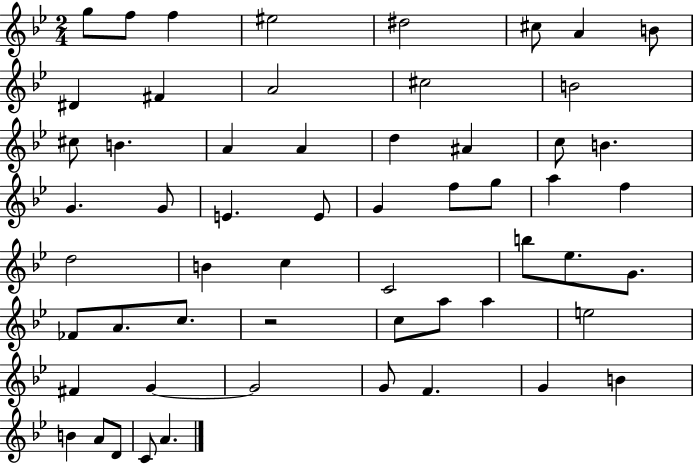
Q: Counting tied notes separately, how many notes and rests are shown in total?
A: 57